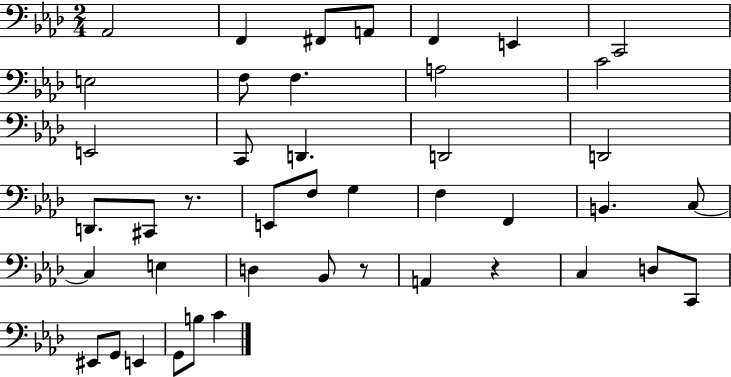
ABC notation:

X:1
T:
M:2/4
L:1/8
K:Ab clef=bass
A,,4 | F,,2 ^F,, =A,, | F,,2 =E,,2 | C,,4 |
=E,4 | F, F,3 | =A,4 | C4 |
=E,,4 | C,, =D,,3 | =D,,4 | =D,,4 |
=D,,3/2 ^C,, z3/2 | =E,, F, G,2 | F,2 F,,2 | =B,,3 C,- |
C,2 =E,2 | =D,2 B,, z | =A,,2 z2 | C,2 =D, C,, |
^E,, G,, =E,,2 | G,, =B, C2 |]